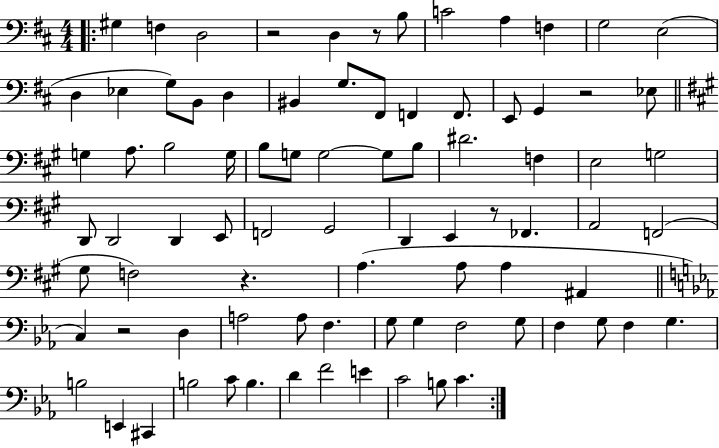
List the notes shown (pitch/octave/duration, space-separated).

G#3/q F3/q D3/h R/h D3/q R/e B3/e C4/h A3/q F3/q G3/h E3/h D3/q Eb3/q G3/e B2/e D3/q B#2/q G3/e. F#2/e F2/q F2/e. E2/e G2/q R/h Eb3/e G3/q A3/e. B3/h G3/s B3/e G3/e G3/h G3/e B3/e D#4/h. F3/q E3/h G3/h D2/e D2/h D2/q E2/e F2/h G#2/h D2/q E2/q R/e Fb2/q. A2/h F2/h G#3/e F3/h R/q. A3/q. A3/e A3/q A#2/q C3/q R/h D3/q A3/h A3/e F3/q. G3/e G3/q F3/h G3/e F3/q G3/e F3/q G3/q. B3/h E2/q C#2/q B3/h C4/e B3/q. D4/q F4/h E4/q C4/h B3/e C4/q.